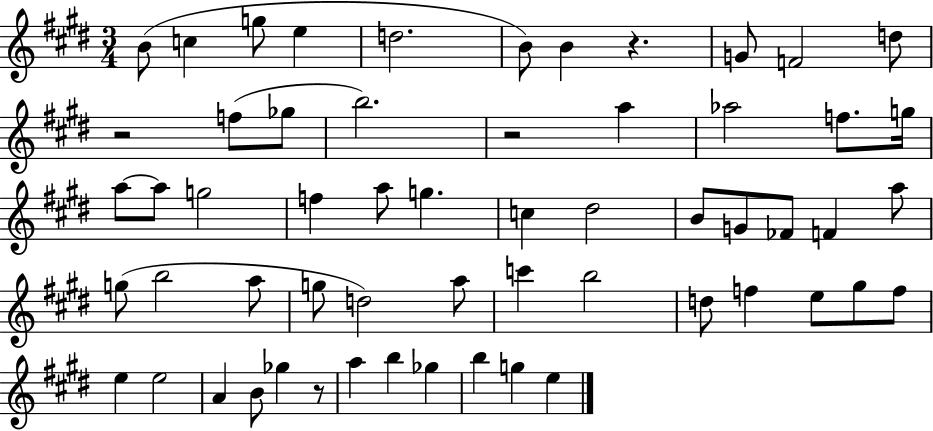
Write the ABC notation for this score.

X:1
T:
M:3/4
L:1/8
K:E
(B =c2 =g e2 | =d6 | B) B2 z3 | =G =F4 =d |
z4 (=f _g | b6) | z4 a2 | _a4 =f3/2 =g/2 |
a- a =g4 | =f2 a =g3 | =c2 d4 | B =G _F =F2 a |
(=g b4 a | =g =d4) a | =c'2 b4 | =d =f2 e g =f |
e2 e4 | A2 B _g2 z | a2 b2 _g2 | b2 =g2 e2 |]